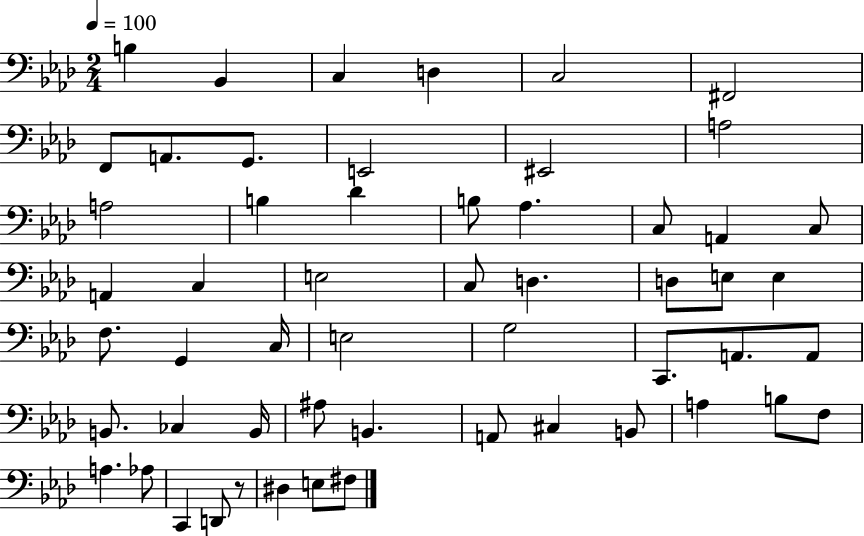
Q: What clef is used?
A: bass